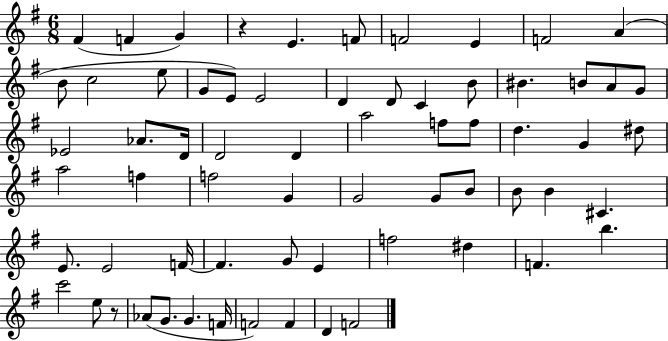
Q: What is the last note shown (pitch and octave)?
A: F4